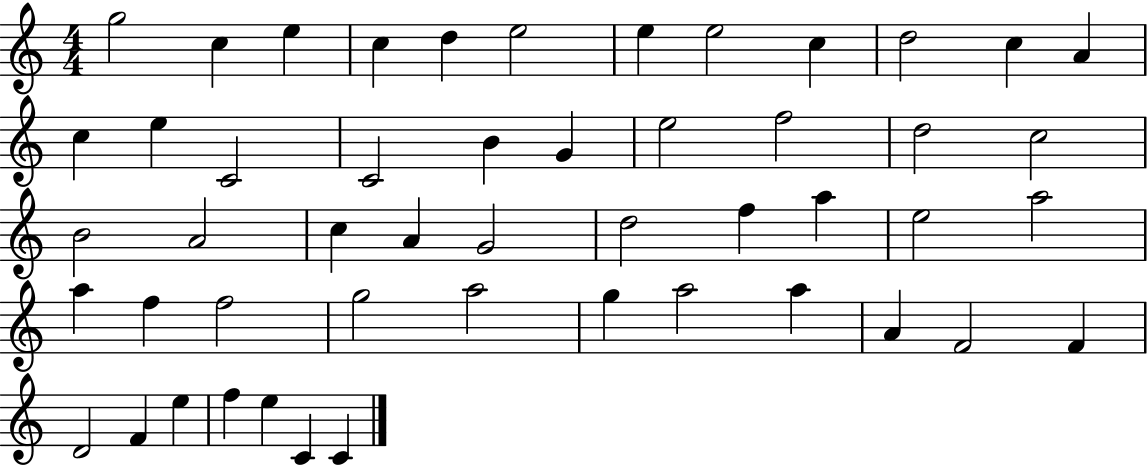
{
  \clef treble
  \numericTimeSignature
  \time 4/4
  \key c \major
  g''2 c''4 e''4 | c''4 d''4 e''2 | e''4 e''2 c''4 | d''2 c''4 a'4 | \break c''4 e''4 c'2 | c'2 b'4 g'4 | e''2 f''2 | d''2 c''2 | \break b'2 a'2 | c''4 a'4 g'2 | d''2 f''4 a''4 | e''2 a''2 | \break a''4 f''4 f''2 | g''2 a''2 | g''4 a''2 a''4 | a'4 f'2 f'4 | \break d'2 f'4 e''4 | f''4 e''4 c'4 c'4 | \bar "|."
}